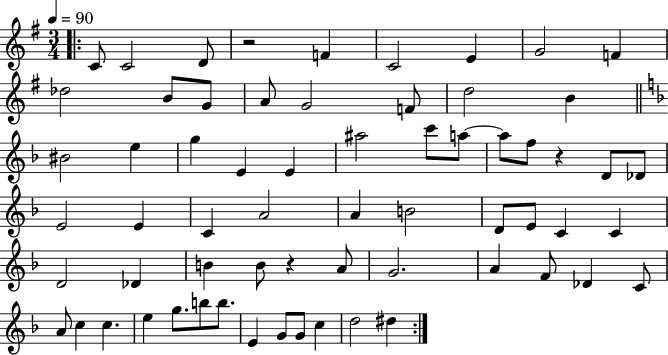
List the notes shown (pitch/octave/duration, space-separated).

C4/e C4/h D4/e R/h F4/q C4/h E4/q G4/h F4/q Db5/h B4/e G4/e A4/e G4/h F4/e D5/h B4/q B#4/h E5/q G5/q E4/q E4/q A#5/h C6/e A5/e A5/e F5/e R/q D4/e Db4/e E4/h E4/q C4/q A4/h A4/q B4/h D4/e E4/e C4/q C4/q D4/h Db4/q B4/q B4/e R/q A4/e G4/h. A4/q F4/e Db4/q C4/e A4/e C5/q C5/q. E5/q G5/e. B5/e B5/e. E4/q G4/e G4/e C5/q D5/h D#5/q